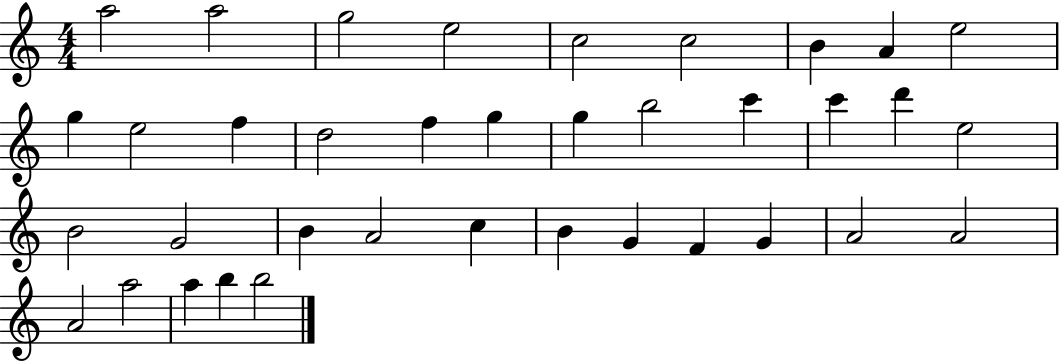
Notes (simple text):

A5/h A5/h G5/h E5/h C5/h C5/h B4/q A4/q E5/h G5/q E5/h F5/q D5/h F5/q G5/q G5/q B5/h C6/q C6/q D6/q E5/h B4/h G4/h B4/q A4/h C5/q B4/q G4/q F4/q G4/q A4/h A4/h A4/h A5/h A5/q B5/q B5/h